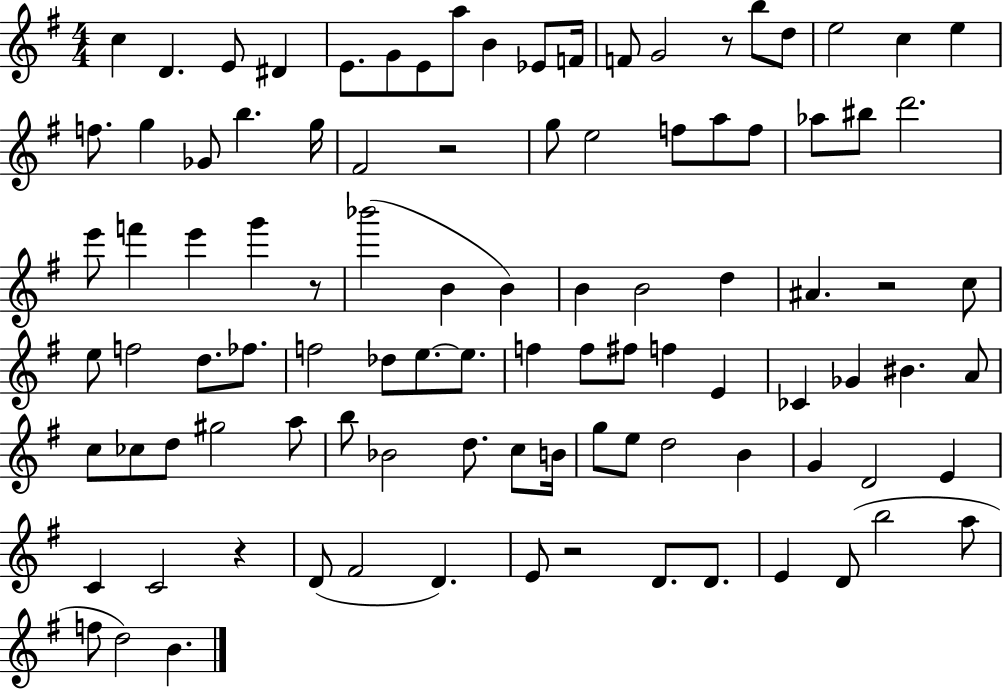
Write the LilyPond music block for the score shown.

{
  \clef treble
  \numericTimeSignature
  \time 4/4
  \key g \major
  c''4 d'4. e'8 dis'4 | e'8. g'8 e'8 a''8 b'4 ees'8 f'16 | f'8 g'2 r8 b''8 d''8 | e''2 c''4 e''4 | \break f''8. g''4 ges'8 b''4. g''16 | fis'2 r2 | g''8 e''2 f''8 a''8 f''8 | aes''8 bis''8 d'''2. | \break e'''8 f'''4 e'''4 g'''4 r8 | bes'''2( b'4 b'4) | b'4 b'2 d''4 | ais'4. r2 c''8 | \break e''8 f''2 d''8. fes''8. | f''2 des''8 e''8.~ e''8. | f''4 f''8 fis''8 f''4 e'4 | ces'4 ges'4 bis'4. a'8 | \break c''8 ces''8 d''8 gis''2 a''8 | b''8 bes'2 d''8. c''8 b'16 | g''8 e''8 d''2 b'4 | g'4 d'2 e'4 | \break c'4 c'2 r4 | d'8( fis'2 d'4.) | e'8 r2 d'8. d'8. | e'4 d'8( b''2 a''8 | \break f''8 d''2) b'4. | \bar "|."
}